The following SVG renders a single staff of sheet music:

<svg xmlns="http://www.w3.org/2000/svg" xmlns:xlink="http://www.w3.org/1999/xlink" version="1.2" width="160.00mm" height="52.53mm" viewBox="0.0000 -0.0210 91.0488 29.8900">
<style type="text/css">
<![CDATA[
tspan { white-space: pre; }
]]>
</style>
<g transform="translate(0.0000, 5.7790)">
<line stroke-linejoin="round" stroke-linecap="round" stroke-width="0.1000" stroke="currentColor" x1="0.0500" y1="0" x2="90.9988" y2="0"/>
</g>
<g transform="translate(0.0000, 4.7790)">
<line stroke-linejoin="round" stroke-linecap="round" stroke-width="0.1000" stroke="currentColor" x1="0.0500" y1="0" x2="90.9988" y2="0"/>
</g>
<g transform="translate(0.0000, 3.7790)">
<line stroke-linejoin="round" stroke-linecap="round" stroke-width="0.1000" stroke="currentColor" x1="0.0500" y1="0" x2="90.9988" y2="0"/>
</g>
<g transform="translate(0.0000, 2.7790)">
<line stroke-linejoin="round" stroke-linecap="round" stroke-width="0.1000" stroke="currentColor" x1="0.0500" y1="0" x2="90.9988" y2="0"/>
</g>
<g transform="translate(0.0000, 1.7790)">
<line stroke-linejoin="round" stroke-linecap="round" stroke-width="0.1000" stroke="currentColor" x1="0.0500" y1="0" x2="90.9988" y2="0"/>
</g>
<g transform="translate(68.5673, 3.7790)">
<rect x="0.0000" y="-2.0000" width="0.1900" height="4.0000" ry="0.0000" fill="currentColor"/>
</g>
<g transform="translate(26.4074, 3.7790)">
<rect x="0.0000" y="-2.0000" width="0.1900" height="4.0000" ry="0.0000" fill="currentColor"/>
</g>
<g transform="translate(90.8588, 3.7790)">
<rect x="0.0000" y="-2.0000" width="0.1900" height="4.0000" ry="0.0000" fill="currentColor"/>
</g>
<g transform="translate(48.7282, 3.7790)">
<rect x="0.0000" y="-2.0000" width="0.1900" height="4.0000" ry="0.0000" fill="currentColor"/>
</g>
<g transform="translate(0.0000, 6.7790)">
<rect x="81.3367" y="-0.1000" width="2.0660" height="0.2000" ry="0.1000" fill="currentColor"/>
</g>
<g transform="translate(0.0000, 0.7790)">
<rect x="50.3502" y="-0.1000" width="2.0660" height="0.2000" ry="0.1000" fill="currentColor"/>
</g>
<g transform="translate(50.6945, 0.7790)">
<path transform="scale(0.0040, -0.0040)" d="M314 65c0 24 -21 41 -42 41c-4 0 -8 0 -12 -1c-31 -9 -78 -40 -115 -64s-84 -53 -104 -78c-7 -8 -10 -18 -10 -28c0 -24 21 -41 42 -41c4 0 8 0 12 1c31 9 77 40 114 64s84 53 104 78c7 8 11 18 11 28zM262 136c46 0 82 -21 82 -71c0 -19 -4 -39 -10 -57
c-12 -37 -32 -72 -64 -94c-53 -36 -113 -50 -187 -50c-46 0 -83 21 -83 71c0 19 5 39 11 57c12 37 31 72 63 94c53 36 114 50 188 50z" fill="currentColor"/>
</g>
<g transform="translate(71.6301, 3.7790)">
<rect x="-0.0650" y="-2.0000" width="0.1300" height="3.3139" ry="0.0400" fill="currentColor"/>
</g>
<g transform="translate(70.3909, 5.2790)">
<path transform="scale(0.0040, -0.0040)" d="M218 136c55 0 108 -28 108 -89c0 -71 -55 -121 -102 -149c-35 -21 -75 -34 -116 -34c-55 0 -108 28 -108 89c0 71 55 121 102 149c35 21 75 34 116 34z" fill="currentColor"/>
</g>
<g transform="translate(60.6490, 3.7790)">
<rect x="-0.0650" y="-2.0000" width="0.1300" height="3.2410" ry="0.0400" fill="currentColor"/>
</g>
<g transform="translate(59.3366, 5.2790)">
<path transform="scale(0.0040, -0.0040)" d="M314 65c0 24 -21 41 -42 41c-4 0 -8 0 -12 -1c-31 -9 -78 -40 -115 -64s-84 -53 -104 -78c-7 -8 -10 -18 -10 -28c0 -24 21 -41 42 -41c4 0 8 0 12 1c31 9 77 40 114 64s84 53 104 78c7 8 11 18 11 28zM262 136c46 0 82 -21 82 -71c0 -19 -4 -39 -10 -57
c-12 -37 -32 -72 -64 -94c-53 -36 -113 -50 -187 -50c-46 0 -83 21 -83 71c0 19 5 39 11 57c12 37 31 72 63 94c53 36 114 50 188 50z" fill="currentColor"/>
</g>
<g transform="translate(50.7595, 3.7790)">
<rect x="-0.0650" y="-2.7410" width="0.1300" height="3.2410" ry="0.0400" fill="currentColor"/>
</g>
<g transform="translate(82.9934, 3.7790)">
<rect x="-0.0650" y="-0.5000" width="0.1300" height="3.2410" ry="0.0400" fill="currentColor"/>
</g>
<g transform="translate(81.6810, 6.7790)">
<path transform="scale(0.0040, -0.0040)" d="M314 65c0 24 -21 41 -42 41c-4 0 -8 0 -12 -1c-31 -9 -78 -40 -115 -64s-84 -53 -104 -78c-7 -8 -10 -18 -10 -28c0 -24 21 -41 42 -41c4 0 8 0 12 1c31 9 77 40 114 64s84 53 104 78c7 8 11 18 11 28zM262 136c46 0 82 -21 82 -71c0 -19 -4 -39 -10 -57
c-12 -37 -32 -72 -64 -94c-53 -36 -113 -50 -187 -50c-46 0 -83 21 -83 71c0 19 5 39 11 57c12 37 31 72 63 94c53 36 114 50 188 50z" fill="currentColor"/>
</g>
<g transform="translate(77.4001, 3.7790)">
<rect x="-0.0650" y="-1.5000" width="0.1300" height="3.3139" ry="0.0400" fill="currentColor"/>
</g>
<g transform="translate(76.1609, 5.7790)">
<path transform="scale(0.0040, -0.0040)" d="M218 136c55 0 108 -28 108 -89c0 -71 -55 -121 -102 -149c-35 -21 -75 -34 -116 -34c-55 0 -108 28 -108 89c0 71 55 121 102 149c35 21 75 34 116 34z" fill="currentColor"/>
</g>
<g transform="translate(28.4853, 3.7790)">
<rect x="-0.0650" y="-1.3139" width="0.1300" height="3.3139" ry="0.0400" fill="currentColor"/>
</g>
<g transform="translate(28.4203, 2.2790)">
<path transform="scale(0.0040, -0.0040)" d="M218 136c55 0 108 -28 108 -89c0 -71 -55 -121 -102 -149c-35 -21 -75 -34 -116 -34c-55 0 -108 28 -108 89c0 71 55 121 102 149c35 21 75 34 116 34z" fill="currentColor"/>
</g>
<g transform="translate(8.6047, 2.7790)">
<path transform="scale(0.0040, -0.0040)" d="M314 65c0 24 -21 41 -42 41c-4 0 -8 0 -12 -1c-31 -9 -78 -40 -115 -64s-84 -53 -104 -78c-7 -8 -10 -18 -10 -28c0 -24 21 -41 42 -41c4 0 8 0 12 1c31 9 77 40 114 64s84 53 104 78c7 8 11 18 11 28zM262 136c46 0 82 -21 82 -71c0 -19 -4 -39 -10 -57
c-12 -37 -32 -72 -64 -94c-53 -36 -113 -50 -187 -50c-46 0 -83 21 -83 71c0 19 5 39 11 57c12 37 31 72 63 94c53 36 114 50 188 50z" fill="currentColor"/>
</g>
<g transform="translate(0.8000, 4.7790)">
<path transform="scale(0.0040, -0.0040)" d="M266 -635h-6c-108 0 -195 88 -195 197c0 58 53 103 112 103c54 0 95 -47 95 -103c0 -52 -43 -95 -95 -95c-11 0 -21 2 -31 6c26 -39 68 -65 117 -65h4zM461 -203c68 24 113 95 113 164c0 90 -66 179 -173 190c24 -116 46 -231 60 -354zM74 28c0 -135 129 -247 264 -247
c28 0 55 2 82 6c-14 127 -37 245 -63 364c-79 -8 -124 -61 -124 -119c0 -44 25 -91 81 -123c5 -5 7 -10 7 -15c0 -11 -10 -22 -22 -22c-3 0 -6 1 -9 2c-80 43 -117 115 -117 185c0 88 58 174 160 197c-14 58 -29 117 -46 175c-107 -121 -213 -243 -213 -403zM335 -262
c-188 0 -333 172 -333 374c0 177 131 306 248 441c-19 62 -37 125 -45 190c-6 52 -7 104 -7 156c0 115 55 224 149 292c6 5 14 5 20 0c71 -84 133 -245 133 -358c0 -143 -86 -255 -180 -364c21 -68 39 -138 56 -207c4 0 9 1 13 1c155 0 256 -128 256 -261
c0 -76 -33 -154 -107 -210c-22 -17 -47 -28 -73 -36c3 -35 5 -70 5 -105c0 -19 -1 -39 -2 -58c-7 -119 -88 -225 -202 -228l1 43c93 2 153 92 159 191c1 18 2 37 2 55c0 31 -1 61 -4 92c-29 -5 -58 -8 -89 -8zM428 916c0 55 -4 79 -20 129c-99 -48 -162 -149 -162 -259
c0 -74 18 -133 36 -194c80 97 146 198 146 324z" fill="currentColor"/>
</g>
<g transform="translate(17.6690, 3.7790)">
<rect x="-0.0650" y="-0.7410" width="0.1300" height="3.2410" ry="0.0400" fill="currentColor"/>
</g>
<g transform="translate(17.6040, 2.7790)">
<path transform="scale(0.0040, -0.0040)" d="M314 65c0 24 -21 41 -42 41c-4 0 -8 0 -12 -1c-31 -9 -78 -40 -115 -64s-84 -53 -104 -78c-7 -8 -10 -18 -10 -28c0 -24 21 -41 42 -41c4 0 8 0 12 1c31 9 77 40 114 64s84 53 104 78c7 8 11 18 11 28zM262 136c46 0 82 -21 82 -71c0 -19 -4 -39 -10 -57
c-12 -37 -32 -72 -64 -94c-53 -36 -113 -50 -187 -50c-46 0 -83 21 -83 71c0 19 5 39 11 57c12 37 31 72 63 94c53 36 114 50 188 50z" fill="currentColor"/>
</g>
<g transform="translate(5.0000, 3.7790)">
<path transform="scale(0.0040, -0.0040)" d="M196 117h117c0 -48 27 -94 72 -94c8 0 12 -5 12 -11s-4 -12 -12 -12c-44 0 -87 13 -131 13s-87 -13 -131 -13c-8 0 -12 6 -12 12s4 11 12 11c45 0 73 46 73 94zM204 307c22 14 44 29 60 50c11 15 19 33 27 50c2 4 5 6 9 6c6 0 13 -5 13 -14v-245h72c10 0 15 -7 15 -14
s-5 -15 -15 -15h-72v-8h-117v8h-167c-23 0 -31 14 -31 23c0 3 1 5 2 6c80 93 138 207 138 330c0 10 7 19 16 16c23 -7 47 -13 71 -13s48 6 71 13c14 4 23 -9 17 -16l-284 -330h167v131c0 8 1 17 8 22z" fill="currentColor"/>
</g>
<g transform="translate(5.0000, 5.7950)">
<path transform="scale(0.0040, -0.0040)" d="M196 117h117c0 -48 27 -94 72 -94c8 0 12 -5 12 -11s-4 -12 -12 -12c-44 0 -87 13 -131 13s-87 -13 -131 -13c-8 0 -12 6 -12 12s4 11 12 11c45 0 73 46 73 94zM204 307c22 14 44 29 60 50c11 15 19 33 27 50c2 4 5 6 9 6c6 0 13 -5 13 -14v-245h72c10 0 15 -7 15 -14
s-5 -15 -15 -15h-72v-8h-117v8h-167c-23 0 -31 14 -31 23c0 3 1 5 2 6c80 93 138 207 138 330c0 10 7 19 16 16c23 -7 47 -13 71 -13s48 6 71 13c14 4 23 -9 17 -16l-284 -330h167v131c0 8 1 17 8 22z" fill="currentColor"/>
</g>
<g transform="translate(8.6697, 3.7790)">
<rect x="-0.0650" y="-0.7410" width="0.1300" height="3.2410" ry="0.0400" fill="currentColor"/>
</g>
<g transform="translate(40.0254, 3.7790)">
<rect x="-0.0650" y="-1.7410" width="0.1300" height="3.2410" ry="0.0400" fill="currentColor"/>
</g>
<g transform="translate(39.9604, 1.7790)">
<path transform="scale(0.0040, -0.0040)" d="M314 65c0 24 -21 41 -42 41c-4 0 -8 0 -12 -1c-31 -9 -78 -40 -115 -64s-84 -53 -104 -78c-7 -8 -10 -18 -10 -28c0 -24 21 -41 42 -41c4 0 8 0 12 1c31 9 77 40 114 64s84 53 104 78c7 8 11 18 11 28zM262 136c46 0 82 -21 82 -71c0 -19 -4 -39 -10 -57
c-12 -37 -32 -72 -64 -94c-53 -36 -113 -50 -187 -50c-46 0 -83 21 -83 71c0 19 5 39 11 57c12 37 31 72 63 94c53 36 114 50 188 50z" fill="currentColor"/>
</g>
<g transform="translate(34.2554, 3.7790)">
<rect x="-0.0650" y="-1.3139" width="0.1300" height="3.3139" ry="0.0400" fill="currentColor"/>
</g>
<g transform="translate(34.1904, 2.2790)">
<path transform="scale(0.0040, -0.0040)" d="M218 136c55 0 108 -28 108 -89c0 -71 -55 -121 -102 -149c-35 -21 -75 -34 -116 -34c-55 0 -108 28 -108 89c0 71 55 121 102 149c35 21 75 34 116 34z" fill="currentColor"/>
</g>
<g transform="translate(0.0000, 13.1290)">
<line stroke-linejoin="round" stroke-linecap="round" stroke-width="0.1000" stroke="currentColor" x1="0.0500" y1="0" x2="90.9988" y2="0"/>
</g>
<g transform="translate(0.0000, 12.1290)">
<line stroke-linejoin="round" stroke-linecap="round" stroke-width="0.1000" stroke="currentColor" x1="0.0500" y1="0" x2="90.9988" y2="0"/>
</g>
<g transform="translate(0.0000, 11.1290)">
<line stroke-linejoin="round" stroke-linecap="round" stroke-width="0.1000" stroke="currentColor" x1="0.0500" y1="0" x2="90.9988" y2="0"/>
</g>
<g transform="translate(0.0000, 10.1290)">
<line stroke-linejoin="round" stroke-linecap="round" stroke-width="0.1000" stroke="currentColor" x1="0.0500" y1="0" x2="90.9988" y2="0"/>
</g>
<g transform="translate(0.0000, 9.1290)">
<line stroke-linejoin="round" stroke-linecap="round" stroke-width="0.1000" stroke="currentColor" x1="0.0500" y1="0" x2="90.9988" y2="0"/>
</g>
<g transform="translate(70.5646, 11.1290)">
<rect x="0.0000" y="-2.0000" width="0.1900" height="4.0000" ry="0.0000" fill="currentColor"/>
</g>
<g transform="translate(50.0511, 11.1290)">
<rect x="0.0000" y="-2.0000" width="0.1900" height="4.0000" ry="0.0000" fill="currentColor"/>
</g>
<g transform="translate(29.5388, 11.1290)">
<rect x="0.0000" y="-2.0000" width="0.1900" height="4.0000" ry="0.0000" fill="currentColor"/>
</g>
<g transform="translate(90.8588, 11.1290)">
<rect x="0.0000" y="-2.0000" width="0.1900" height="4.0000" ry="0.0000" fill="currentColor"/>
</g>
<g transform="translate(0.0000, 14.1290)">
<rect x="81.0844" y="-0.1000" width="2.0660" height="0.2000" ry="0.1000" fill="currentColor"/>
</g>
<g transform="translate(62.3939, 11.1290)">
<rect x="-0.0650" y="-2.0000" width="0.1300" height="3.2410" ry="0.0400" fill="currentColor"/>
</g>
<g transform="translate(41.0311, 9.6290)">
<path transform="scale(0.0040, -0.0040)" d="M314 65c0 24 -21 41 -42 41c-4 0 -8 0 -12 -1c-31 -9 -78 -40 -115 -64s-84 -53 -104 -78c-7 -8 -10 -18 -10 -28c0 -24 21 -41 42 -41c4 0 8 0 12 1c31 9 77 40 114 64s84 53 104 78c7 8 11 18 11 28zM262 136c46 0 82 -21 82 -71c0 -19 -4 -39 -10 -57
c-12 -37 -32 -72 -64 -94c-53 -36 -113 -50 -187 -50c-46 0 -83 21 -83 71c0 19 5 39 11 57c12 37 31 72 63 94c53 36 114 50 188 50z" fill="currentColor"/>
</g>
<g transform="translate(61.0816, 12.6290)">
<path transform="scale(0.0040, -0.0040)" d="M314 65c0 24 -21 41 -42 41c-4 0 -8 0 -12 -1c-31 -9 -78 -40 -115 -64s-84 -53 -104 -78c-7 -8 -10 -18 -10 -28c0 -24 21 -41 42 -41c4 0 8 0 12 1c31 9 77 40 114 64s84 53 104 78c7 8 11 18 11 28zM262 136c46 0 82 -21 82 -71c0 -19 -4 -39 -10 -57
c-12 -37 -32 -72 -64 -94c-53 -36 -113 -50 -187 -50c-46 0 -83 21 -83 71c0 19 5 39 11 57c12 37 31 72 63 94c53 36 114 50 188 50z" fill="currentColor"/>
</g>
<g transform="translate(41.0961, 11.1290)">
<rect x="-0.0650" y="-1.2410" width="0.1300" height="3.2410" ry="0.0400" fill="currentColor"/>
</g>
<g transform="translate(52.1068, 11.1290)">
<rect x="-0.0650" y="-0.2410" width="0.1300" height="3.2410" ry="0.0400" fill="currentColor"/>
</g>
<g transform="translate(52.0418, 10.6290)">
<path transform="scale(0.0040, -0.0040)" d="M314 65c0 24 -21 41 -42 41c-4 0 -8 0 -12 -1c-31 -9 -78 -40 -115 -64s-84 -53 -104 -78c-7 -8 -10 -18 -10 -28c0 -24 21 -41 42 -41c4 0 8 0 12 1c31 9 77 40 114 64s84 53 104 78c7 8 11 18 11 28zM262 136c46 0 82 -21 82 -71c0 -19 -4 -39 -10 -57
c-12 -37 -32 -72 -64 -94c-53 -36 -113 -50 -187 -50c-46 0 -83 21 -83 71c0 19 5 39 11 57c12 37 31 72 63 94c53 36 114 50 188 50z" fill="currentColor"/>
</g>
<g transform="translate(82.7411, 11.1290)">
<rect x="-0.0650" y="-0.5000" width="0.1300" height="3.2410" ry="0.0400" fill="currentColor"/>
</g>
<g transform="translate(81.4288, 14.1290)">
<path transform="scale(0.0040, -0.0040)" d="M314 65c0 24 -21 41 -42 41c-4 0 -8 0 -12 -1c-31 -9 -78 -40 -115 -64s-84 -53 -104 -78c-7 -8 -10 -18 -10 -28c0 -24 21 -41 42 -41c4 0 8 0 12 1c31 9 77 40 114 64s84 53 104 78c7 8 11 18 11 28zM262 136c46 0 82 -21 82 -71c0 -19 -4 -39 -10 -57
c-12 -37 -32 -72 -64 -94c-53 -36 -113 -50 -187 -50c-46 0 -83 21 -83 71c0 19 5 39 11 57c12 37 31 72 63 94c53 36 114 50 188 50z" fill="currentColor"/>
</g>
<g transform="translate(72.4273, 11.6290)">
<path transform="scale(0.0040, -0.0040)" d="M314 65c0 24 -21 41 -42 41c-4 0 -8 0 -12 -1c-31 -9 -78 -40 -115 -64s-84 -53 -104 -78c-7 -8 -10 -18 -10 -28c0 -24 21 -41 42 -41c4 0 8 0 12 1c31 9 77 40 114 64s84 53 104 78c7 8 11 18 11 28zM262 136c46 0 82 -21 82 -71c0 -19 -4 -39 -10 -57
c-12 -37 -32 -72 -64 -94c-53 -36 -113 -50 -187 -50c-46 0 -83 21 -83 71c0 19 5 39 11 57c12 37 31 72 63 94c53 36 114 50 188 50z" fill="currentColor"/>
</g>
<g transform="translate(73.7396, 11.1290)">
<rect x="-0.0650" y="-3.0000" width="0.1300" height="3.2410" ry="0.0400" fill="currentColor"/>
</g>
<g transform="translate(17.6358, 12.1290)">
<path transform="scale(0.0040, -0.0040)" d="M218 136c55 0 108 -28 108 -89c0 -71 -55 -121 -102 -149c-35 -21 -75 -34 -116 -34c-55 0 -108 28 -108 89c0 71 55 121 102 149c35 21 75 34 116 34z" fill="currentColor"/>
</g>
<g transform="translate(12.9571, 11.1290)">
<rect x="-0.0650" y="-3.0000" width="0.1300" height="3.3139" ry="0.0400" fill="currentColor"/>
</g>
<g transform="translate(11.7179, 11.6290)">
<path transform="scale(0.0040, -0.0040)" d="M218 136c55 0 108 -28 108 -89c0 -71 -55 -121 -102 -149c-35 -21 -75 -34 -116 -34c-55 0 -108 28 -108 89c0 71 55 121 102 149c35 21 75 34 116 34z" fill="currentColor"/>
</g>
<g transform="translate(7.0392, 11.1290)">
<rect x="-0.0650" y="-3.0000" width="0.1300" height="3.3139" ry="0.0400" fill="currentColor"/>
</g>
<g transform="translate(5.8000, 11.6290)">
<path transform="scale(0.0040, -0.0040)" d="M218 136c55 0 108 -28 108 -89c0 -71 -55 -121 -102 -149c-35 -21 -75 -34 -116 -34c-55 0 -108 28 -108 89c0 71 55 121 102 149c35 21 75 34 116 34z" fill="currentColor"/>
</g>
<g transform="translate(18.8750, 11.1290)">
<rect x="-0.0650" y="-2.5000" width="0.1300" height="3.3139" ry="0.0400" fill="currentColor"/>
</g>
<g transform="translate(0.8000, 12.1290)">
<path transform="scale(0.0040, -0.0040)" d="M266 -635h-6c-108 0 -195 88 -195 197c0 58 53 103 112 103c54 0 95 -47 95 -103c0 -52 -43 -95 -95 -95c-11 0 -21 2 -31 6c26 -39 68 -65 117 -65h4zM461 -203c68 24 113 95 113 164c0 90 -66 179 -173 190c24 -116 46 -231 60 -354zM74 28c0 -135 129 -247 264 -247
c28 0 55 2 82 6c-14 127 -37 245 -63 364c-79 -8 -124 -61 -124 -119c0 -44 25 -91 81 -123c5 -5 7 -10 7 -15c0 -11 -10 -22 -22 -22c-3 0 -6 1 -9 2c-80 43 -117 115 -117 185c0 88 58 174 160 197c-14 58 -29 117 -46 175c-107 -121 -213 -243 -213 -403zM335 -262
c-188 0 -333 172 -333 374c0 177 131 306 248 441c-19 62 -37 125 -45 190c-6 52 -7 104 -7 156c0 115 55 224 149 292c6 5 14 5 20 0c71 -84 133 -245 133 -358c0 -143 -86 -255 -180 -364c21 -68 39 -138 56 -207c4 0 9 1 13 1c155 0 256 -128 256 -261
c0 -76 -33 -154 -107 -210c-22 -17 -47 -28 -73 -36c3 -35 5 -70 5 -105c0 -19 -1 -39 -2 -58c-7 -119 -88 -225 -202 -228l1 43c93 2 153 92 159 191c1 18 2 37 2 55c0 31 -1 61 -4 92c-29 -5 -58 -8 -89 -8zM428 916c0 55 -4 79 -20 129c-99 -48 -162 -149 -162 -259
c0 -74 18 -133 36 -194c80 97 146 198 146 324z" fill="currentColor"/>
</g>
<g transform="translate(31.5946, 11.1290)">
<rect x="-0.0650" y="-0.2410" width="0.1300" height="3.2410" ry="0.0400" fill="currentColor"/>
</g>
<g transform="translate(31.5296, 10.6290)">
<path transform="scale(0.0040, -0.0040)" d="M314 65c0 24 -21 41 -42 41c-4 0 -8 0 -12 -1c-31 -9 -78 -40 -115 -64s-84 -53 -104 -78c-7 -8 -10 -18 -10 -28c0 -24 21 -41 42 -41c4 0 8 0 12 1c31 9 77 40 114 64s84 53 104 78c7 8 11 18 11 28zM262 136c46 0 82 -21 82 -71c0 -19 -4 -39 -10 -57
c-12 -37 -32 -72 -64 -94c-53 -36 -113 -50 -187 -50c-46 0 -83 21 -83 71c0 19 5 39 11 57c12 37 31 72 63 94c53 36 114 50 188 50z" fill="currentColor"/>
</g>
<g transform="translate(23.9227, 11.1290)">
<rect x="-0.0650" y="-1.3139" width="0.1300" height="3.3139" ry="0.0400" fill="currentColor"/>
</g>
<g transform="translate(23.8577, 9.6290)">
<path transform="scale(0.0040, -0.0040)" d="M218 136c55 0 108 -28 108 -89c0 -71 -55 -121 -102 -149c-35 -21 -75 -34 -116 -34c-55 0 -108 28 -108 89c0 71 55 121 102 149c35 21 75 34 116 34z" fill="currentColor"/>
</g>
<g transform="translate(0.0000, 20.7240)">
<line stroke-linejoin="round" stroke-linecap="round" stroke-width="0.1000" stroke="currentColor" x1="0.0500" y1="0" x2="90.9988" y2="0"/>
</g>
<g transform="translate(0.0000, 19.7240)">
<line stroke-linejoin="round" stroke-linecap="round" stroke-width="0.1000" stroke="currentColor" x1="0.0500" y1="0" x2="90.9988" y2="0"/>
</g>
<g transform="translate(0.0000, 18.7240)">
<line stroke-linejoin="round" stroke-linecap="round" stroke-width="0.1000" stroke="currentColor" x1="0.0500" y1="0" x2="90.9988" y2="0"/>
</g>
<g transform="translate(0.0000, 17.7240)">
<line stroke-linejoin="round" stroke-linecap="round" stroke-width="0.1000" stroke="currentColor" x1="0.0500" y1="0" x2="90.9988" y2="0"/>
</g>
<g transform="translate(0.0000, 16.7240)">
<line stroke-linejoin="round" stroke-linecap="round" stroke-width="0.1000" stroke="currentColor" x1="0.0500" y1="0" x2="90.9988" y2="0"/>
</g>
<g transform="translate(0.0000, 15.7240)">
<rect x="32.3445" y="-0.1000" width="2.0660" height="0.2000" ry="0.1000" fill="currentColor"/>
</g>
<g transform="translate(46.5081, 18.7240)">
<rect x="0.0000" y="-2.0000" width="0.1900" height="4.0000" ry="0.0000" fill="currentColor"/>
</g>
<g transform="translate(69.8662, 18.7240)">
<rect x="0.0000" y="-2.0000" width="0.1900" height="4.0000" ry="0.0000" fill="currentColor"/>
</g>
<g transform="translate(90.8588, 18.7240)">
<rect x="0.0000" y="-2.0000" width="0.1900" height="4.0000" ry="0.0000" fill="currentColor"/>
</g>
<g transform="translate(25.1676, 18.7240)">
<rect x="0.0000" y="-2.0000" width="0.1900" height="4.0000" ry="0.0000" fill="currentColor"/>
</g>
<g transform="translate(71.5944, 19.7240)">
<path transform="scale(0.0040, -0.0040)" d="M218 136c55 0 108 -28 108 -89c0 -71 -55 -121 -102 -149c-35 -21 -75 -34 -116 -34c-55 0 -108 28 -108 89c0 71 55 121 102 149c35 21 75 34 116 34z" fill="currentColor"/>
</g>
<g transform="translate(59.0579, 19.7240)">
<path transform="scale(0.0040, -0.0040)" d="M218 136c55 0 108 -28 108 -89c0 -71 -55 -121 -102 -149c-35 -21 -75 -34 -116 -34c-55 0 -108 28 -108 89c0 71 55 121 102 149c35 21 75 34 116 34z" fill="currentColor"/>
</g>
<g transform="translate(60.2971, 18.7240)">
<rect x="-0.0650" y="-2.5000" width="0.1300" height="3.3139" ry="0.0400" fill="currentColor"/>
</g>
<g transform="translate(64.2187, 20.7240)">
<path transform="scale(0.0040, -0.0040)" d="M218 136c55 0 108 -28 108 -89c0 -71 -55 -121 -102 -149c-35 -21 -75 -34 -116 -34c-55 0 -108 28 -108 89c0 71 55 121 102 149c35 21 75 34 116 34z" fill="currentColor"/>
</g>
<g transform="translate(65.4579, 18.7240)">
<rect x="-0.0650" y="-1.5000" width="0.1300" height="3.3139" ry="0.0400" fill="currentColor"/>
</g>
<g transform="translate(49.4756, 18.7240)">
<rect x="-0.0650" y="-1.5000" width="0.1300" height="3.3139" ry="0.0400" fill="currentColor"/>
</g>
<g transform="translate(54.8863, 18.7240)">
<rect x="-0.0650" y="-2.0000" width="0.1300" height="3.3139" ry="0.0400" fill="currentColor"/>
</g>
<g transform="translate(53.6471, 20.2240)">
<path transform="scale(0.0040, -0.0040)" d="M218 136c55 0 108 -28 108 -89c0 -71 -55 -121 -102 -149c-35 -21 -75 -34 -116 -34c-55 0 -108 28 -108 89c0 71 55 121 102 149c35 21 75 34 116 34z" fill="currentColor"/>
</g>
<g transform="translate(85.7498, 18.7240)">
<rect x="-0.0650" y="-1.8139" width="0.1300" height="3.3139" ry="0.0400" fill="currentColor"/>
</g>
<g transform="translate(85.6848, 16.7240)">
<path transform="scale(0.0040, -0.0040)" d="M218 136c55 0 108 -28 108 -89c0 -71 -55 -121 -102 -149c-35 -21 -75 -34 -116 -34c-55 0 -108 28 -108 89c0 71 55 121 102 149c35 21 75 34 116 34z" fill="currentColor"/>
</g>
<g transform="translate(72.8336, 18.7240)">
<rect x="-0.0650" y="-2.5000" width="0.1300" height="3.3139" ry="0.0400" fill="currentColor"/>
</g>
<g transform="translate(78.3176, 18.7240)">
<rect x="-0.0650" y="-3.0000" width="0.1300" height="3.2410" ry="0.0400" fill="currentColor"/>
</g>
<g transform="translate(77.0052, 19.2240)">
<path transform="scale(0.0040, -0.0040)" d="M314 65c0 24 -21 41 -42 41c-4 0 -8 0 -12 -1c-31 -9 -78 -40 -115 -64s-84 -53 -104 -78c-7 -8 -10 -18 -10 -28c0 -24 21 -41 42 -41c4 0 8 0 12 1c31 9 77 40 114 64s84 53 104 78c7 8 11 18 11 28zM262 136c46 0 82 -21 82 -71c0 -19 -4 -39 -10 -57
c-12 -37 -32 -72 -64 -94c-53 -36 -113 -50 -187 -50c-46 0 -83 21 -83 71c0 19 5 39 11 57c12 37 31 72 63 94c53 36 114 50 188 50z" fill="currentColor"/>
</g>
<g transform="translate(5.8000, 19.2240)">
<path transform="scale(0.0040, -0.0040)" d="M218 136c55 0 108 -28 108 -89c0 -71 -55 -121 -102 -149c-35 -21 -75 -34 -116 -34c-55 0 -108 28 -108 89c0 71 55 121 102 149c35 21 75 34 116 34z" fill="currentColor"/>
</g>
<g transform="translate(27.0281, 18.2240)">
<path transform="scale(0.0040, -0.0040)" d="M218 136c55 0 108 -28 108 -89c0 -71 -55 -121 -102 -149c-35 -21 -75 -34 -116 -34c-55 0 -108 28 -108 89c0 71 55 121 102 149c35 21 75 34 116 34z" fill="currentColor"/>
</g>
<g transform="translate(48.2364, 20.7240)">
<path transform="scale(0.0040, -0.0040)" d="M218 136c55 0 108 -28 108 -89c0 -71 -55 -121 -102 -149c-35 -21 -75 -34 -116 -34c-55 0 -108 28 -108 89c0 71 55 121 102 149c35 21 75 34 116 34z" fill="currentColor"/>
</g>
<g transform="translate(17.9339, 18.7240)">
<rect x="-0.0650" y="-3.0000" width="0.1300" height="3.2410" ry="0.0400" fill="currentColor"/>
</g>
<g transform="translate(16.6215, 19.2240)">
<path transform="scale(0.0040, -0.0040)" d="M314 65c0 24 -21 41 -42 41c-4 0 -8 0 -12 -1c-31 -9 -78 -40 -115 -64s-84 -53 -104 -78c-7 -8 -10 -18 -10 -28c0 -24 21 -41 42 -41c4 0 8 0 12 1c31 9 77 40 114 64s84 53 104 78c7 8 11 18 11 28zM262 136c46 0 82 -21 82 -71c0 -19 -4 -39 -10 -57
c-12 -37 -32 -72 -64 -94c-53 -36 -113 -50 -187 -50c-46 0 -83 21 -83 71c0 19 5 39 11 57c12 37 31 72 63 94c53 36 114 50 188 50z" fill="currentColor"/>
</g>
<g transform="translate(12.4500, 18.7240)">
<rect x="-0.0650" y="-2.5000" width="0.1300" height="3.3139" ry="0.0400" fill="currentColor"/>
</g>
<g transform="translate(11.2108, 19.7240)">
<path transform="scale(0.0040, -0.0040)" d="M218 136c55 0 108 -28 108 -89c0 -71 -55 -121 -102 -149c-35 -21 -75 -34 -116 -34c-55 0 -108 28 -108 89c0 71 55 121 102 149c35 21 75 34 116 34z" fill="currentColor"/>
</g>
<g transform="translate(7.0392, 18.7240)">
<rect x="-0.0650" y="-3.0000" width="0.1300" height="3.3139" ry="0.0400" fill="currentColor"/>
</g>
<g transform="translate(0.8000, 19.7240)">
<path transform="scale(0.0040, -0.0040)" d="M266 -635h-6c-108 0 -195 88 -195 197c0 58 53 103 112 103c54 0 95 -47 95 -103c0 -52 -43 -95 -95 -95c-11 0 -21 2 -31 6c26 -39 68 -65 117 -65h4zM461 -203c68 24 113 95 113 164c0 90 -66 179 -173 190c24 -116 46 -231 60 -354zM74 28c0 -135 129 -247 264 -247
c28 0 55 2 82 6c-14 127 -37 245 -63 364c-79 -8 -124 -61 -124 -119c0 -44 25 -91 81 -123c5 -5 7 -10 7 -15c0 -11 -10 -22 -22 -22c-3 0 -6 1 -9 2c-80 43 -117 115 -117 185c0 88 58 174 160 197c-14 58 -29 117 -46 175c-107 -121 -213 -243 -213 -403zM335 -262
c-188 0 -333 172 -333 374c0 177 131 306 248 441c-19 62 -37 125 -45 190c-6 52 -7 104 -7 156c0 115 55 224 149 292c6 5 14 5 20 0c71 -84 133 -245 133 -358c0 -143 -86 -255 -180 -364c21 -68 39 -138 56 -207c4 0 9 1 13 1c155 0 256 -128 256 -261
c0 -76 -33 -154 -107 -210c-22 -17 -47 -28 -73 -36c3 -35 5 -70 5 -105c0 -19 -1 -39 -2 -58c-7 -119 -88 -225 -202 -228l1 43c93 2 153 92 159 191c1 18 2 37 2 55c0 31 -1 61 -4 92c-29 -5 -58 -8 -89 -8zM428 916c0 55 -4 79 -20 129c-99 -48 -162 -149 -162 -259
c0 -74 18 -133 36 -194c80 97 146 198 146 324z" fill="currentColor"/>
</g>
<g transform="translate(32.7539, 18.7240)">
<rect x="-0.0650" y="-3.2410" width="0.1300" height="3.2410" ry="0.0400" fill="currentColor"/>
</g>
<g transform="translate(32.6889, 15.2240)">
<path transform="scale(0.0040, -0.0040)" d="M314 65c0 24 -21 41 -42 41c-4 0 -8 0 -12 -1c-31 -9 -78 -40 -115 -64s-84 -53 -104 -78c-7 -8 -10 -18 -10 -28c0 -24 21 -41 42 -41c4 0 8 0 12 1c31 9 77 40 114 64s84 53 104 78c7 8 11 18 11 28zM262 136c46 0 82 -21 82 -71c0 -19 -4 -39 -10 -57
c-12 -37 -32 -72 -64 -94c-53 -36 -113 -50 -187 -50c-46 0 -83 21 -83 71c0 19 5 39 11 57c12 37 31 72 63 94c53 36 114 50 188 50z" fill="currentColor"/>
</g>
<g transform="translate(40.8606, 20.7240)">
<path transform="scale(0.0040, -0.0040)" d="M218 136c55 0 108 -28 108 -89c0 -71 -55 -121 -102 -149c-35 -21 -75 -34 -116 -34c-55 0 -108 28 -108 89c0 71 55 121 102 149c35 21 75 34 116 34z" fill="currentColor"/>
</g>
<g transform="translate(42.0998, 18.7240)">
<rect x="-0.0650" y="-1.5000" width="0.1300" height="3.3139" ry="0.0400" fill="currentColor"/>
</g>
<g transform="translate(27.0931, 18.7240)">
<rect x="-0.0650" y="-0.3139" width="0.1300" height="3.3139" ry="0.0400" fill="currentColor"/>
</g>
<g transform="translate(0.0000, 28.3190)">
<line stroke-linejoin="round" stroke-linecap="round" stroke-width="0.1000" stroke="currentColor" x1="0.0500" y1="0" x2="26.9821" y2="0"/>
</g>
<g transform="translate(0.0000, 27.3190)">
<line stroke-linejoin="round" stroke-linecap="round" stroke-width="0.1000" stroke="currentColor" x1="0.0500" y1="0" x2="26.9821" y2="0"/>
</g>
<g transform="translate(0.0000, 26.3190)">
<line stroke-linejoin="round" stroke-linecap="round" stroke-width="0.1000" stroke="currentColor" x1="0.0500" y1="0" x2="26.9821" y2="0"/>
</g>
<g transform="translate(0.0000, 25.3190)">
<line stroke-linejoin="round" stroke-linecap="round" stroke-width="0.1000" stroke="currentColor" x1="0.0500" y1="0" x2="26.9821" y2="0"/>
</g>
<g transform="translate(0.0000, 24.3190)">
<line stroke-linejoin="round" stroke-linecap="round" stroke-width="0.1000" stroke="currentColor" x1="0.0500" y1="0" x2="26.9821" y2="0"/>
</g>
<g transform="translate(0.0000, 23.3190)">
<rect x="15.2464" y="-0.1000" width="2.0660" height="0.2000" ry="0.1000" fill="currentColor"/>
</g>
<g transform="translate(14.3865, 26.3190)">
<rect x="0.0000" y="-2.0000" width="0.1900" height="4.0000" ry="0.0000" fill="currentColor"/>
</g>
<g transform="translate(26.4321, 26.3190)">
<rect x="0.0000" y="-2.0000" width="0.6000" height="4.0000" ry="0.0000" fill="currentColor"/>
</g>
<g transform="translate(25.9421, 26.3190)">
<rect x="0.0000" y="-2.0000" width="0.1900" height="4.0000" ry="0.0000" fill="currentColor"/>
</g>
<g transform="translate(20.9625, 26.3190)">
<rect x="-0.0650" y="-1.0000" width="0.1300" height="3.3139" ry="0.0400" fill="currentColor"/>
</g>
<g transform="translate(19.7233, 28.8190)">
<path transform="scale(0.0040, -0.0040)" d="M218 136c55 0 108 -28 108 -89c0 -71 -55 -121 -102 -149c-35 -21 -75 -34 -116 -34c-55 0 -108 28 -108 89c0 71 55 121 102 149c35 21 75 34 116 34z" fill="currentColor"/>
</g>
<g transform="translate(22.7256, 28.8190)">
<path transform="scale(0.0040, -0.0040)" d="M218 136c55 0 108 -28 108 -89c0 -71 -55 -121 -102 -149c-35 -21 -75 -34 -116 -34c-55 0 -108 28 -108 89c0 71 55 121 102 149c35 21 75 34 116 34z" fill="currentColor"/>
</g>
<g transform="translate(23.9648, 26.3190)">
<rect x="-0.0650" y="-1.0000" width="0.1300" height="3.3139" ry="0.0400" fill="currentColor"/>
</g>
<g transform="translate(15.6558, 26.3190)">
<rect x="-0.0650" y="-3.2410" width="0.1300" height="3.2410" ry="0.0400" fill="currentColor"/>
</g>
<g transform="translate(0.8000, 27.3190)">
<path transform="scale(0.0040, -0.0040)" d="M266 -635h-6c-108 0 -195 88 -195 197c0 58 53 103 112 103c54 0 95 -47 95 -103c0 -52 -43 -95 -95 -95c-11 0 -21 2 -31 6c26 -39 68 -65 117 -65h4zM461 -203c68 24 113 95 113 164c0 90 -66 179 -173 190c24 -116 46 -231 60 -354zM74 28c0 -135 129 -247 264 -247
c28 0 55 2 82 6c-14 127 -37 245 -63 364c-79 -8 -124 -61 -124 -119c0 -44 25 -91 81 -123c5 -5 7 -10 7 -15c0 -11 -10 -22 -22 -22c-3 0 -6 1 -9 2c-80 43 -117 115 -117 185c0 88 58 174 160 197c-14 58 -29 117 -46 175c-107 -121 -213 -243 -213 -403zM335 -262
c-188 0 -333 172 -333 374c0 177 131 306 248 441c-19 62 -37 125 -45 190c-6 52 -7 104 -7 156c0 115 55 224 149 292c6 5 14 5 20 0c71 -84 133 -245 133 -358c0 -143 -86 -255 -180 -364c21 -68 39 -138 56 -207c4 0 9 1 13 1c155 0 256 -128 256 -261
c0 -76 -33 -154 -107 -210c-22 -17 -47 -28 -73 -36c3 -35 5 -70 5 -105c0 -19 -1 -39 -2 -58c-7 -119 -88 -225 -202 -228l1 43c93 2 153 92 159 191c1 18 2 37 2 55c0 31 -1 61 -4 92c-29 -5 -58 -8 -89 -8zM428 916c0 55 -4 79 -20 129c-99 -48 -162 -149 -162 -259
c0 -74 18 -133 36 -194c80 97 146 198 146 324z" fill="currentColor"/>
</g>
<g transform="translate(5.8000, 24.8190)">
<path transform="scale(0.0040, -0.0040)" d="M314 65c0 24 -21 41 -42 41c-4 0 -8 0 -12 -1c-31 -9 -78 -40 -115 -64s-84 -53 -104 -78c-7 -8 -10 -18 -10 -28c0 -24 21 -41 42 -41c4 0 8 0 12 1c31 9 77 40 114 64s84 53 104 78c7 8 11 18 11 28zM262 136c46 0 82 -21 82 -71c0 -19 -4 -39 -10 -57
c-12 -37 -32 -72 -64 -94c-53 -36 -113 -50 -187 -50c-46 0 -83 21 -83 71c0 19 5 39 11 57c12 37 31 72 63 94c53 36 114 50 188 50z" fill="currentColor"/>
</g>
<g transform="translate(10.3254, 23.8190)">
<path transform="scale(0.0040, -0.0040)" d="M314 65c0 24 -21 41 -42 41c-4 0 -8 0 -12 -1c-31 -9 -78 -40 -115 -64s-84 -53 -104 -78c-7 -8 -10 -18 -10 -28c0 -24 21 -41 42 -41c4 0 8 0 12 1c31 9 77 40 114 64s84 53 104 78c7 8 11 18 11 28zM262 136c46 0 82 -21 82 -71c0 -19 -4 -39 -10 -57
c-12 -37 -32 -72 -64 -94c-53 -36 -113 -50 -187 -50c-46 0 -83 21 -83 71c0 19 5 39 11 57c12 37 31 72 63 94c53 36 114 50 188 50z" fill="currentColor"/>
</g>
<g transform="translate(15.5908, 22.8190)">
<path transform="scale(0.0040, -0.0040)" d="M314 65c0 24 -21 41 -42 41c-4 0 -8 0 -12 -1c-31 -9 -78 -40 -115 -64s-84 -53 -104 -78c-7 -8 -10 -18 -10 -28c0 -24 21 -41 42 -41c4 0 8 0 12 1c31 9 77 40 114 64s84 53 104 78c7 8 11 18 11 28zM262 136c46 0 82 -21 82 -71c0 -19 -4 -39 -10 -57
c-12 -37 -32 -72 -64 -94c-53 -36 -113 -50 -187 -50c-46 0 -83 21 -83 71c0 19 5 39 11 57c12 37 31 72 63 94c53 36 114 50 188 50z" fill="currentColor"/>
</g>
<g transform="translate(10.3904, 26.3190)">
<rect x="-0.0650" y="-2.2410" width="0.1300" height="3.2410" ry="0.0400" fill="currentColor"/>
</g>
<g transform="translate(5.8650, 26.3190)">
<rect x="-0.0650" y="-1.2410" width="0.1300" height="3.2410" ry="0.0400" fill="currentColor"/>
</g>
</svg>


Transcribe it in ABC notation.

X:1
T:
M:4/4
L:1/8
K:C
d4 d4 | e2 e2 f4 | a4 F4 | F2 E2 C4 |
A2 A2 G2 e2 | c4 e4 | c4 F4 | A4 C4 |
A2 G2 A4 | c2 b4 E2 | E2 F2 G2 E2 | G2 A4 f2 |
e4 g4 | b4 D2 D2 |]